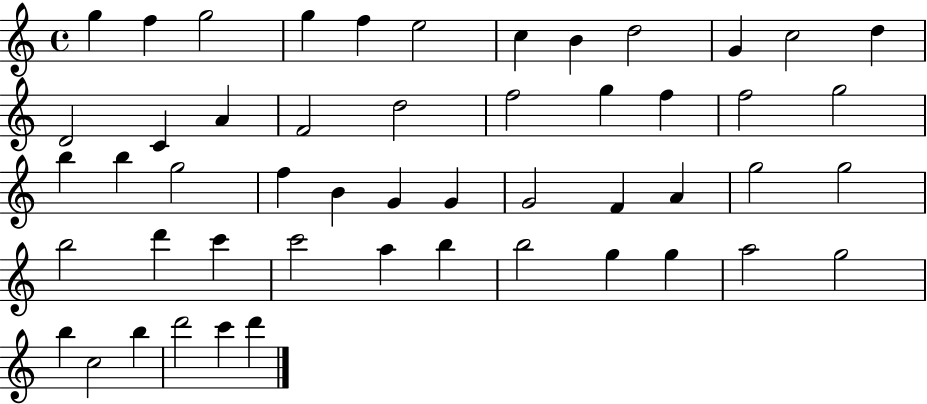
G5/q F5/q G5/h G5/q F5/q E5/h C5/q B4/q D5/h G4/q C5/h D5/q D4/h C4/q A4/q F4/h D5/h F5/h G5/q F5/q F5/h G5/h B5/q B5/q G5/h F5/q B4/q G4/q G4/q G4/h F4/q A4/q G5/h G5/h B5/h D6/q C6/q C6/h A5/q B5/q B5/h G5/q G5/q A5/h G5/h B5/q C5/h B5/q D6/h C6/q D6/q